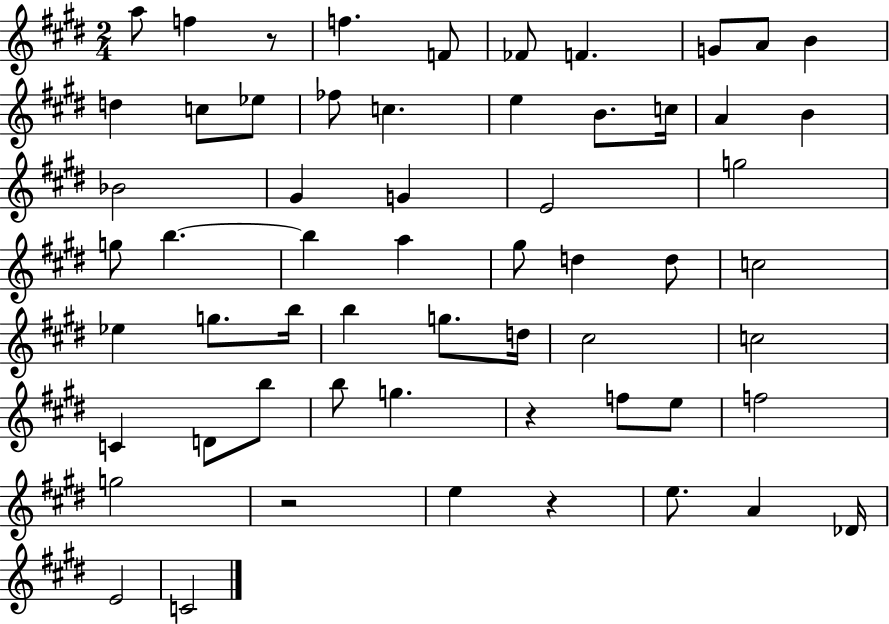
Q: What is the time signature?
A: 2/4